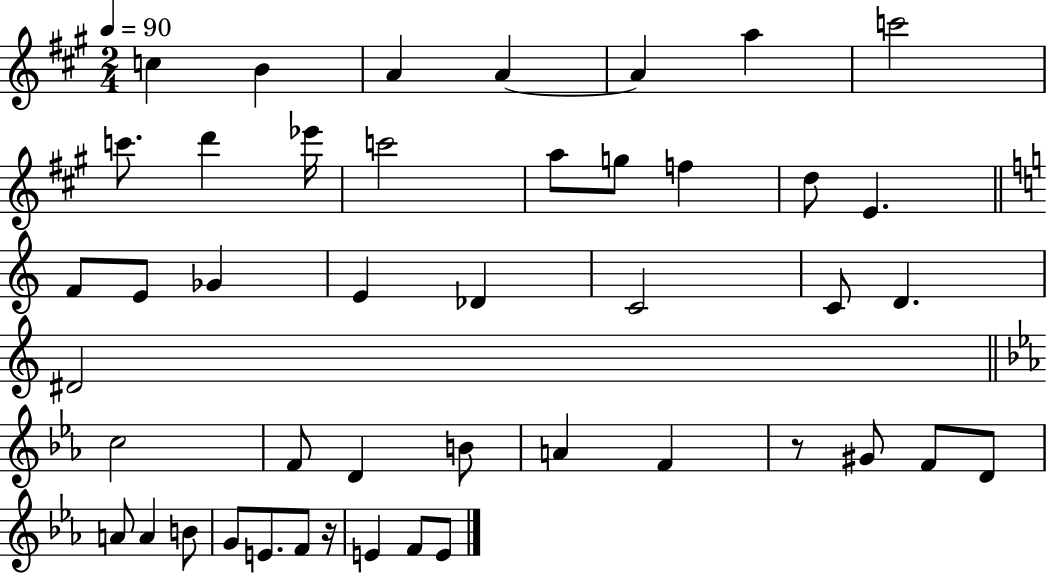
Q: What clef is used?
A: treble